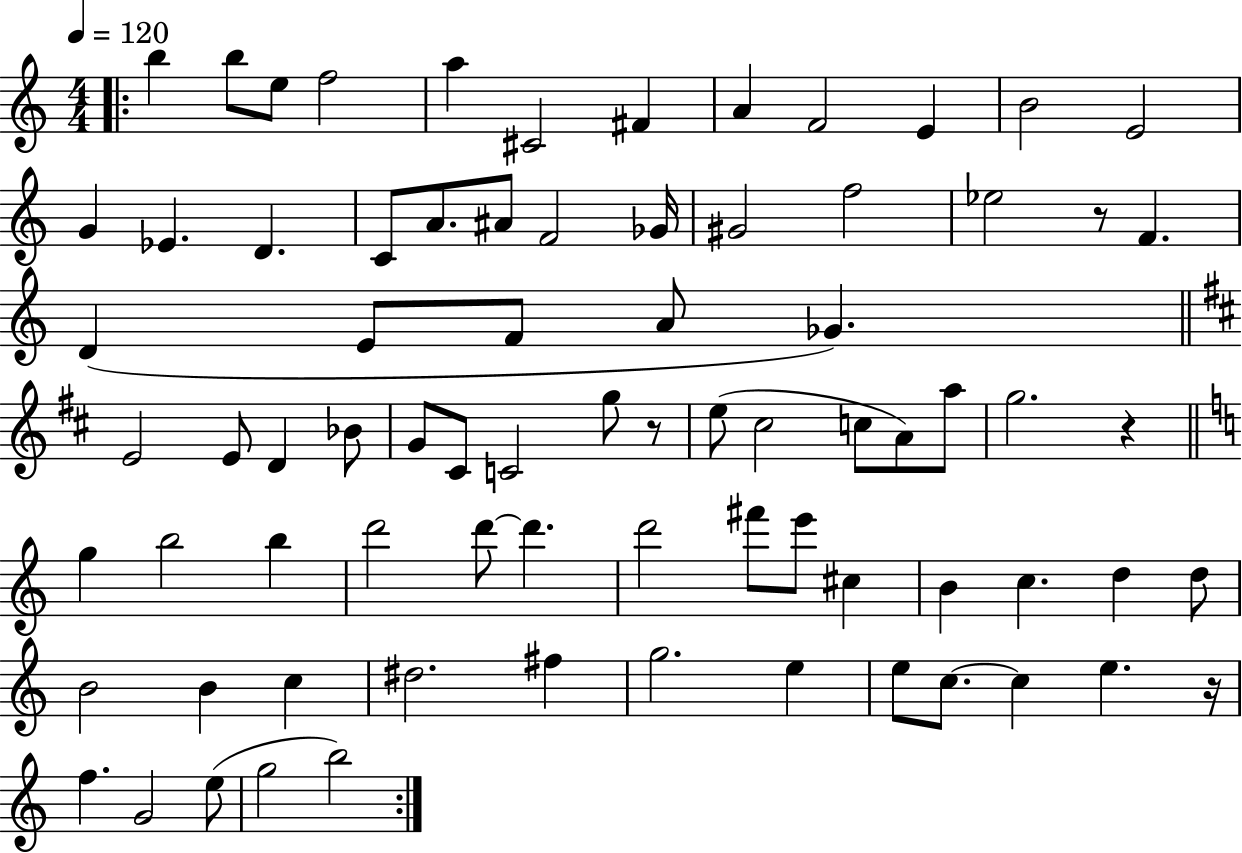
X:1
T:
M:4/4
L:1/8
Q:1/4=120
K:C
|: b2 b e f4 | a2 ^C4 ^F2 | A2 F4 E2 | B4 E4 |
G2 _E3 D3 | C A3/2 ^A F4 _G/2 | ^G4 f4 | _e4 z F3 |
(D2 E F A _G3) ||
K:Bm
E4 E D2 _B | G C =C4 g z | (e c4 =c A) a | g6 z2 ||
K:Am
g2 b4 b2 | d'4 d'- d'3 | d'4 ^f' e' ^c2 | B2 c3 d2 d |
B4 B2 c2 | ^d6 ^f2 | g6 e2 | e c3/2- c2 e3 z/2 |
f3 G4 (e | g4 b4) :|